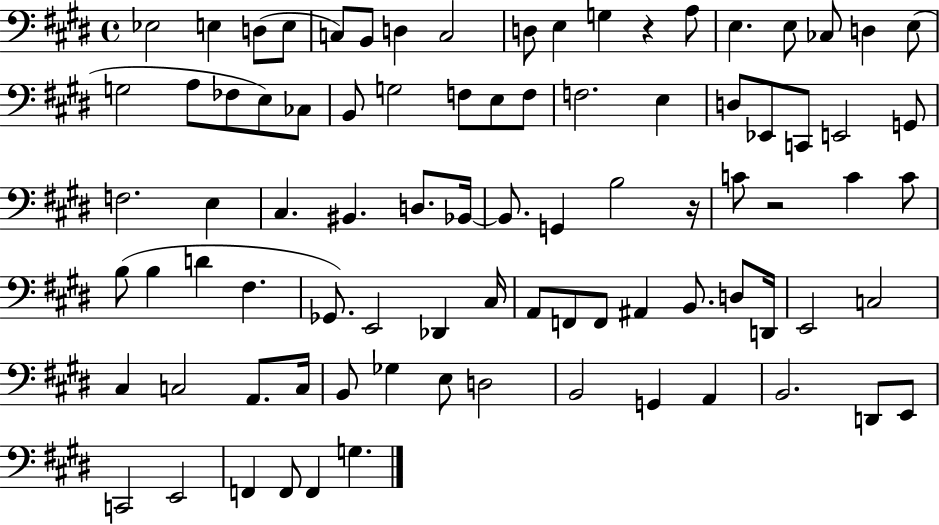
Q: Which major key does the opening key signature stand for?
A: E major